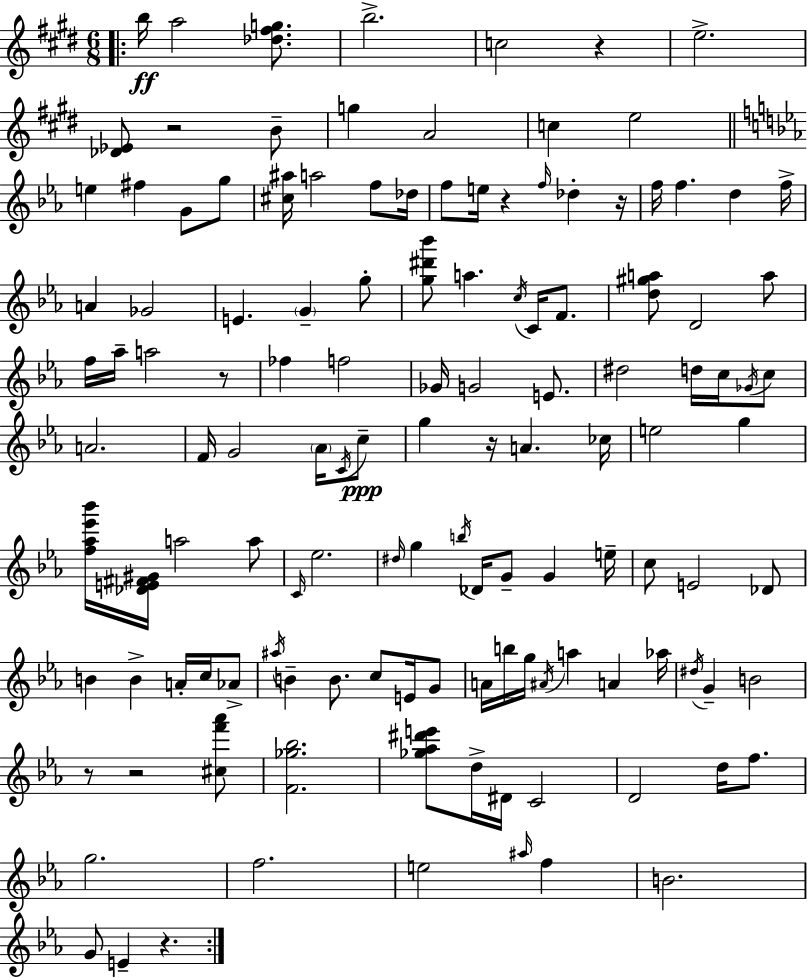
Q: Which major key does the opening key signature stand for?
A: E major